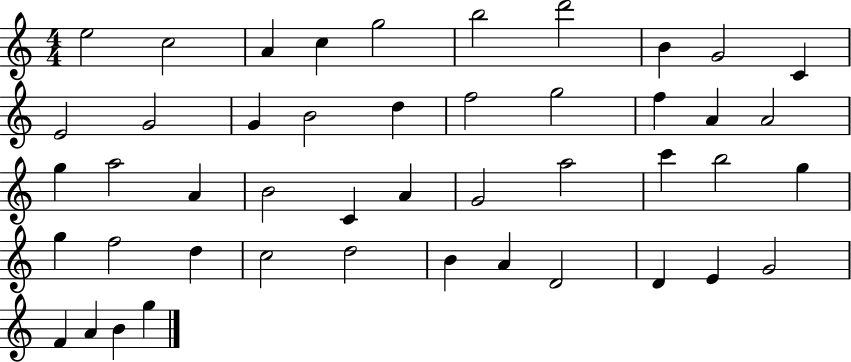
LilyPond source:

{
  \clef treble
  \numericTimeSignature
  \time 4/4
  \key c \major
  e''2 c''2 | a'4 c''4 g''2 | b''2 d'''2 | b'4 g'2 c'4 | \break e'2 g'2 | g'4 b'2 d''4 | f''2 g''2 | f''4 a'4 a'2 | \break g''4 a''2 a'4 | b'2 c'4 a'4 | g'2 a''2 | c'''4 b''2 g''4 | \break g''4 f''2 d''4 | c''2 d''2 | b'4 a'4 d'2 | d'4 e'4 g'2 | \break f'4 a'4 b'4 g''4 | \bar "|."
}